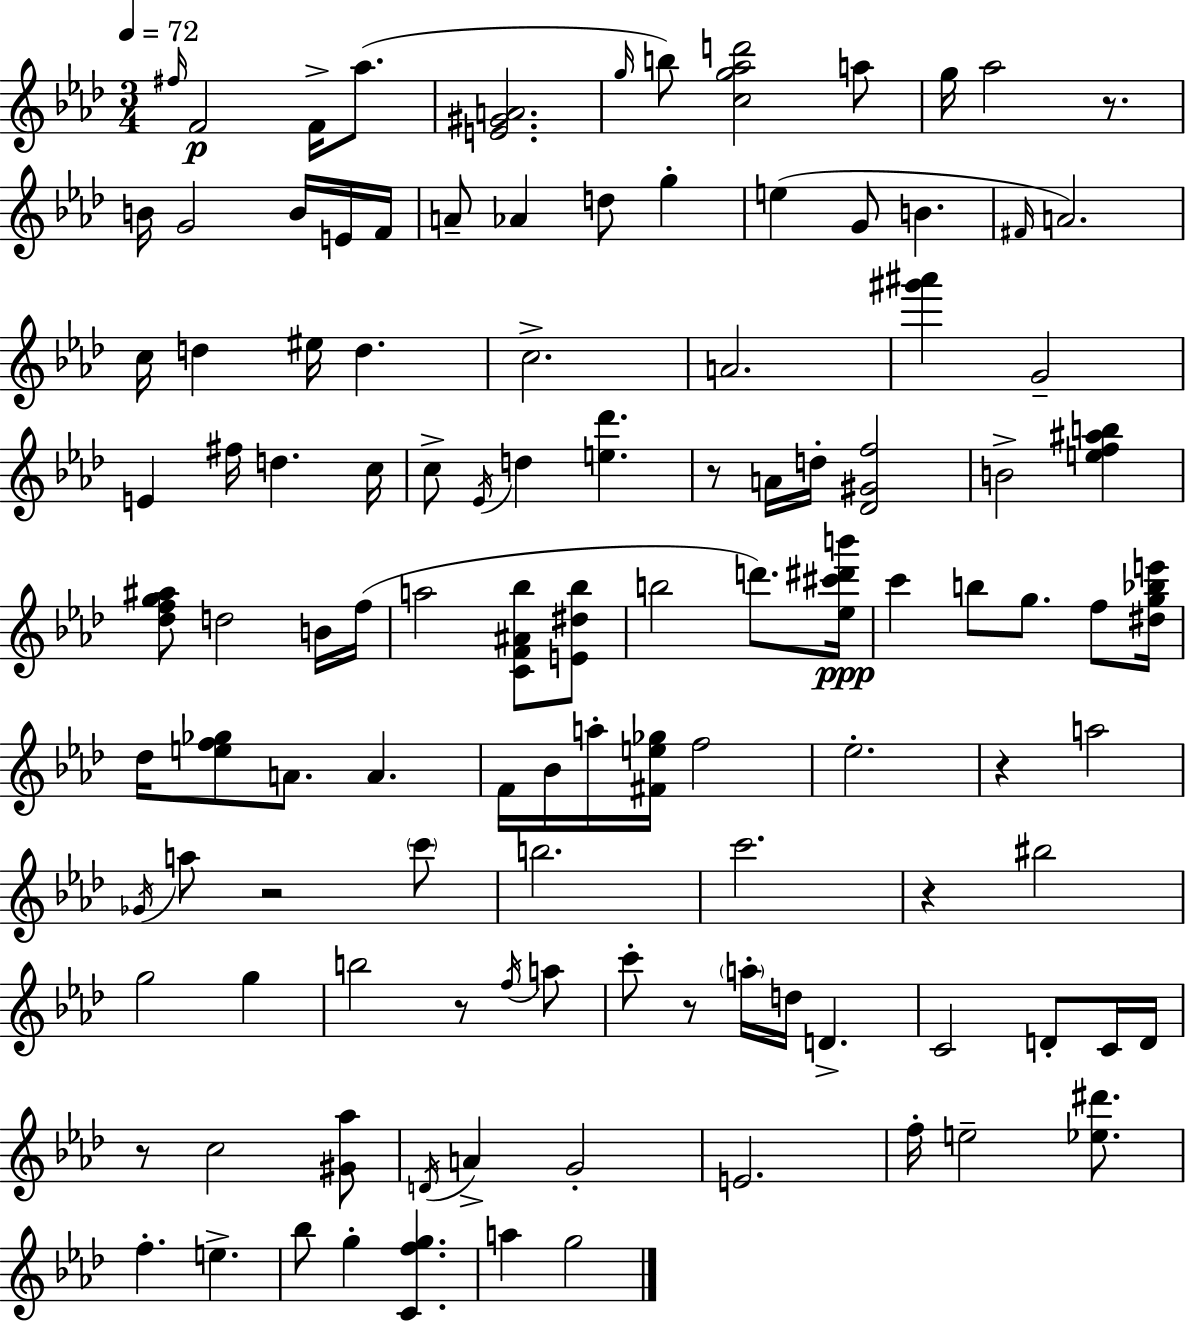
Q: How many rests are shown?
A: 8